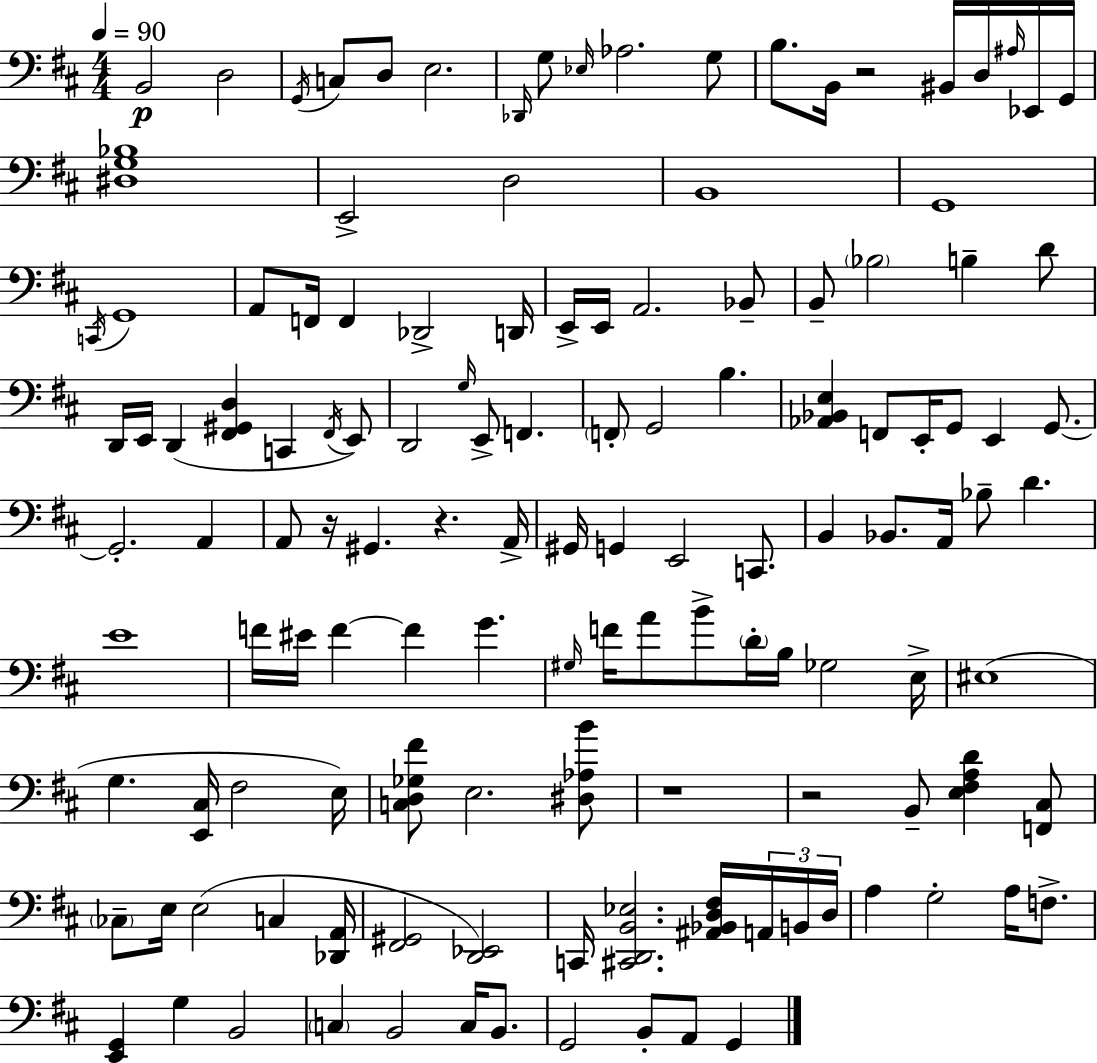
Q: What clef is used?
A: bass